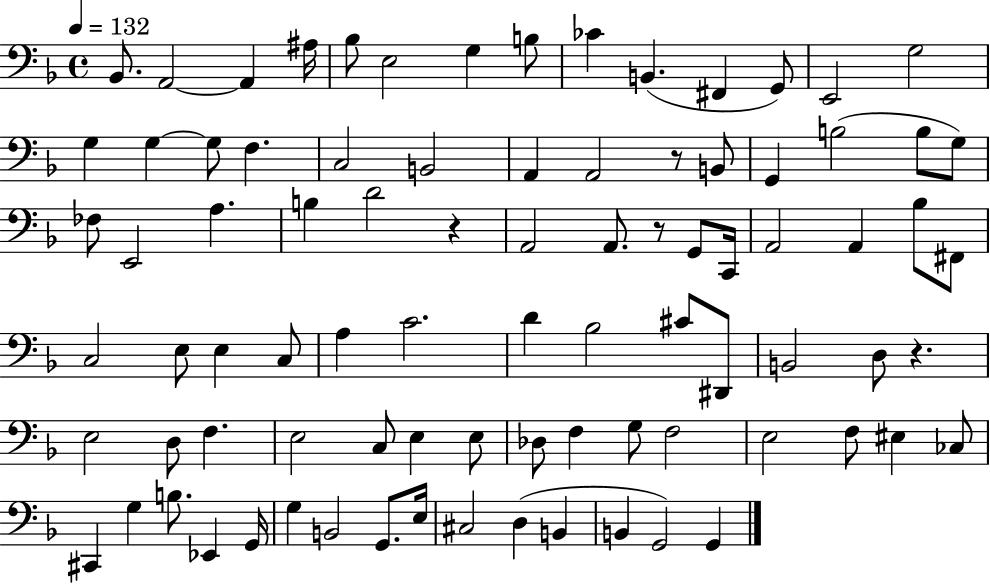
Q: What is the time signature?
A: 4/4